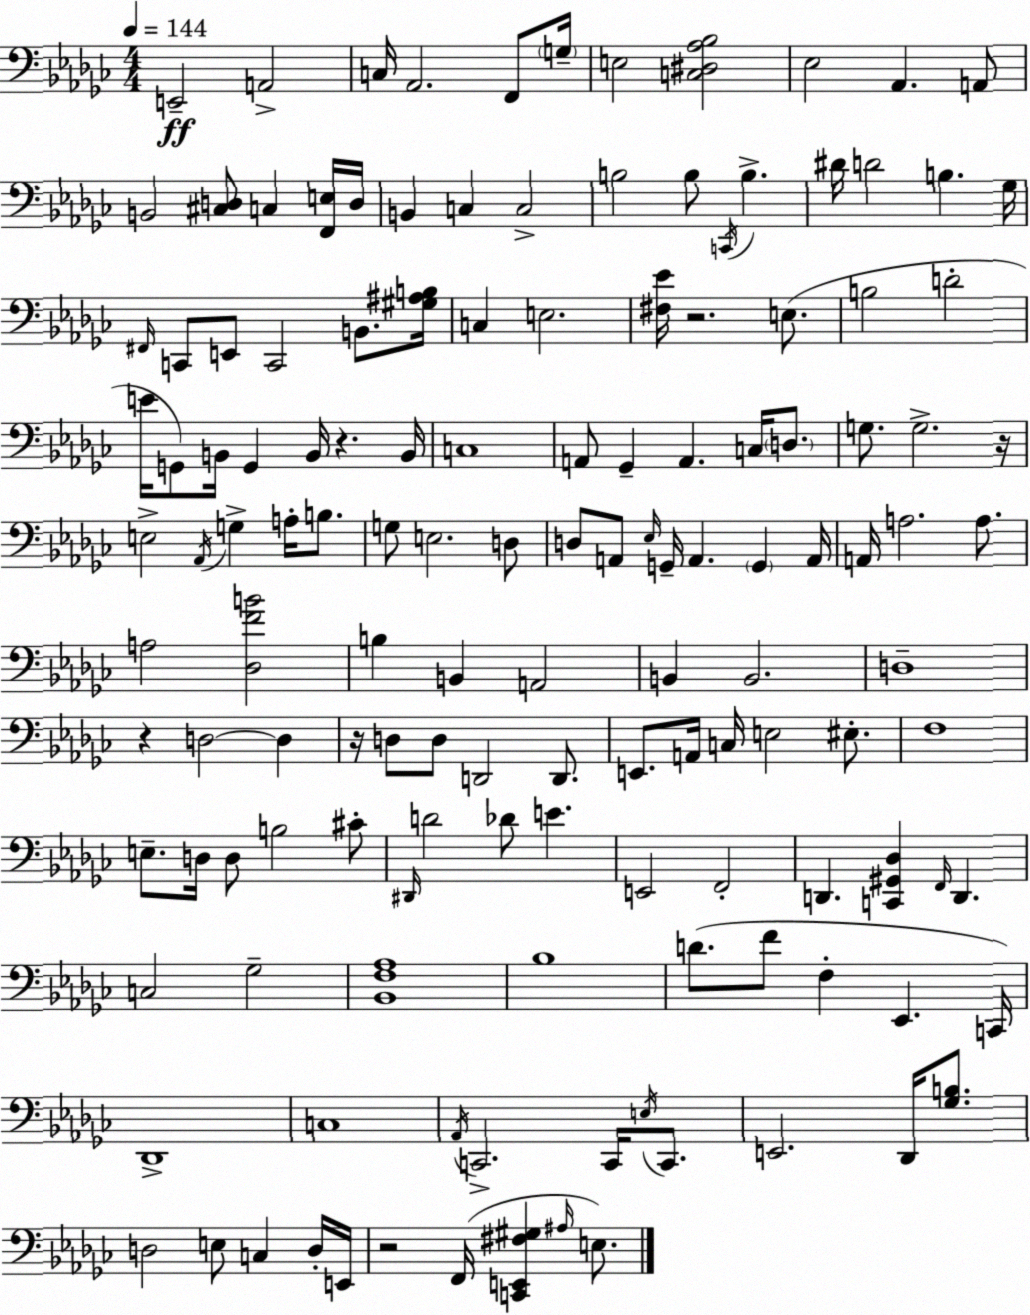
X:1
T:
M:4/4
L:1/8
Q:1/4=144
K:Ebm clef=bass
!ff!!tenuto!=E,,4 !accent!=A,,4 | =C,/2 A,,6 F,, !tenuto!=G,/2 | =E,4 [=C,^D,A,B,]4 | E,4 A,,3 =A,, |
=B,,4 [^C,=D,] =C,2 [F,,=E,]/2 =D,/2 | =B,,2 =C,2 !accent!=C,4 | =B,4 =B, {/=C,,/2} !accent!=B,3 | ^D/2 =D4 =B,3 G,/2 |
{^F,,/2} =C,, =E,, =C,,4 =B,,3/2 [^G,^A,=B,]/2 | =C,2 =E,6 | [^F,E]/2 z6 (=E,3/2 | =B,4 .=D4 |
=E/2 =G,,) =B,,/2 =G,,2 =B,,/2 z3 =B,,/2 | =C,8 | =A,, !tenuto!G,,2 =A,,3 =C,/2 =D,3/2 | =G,3/2 !accent!=G,6 z/2 |
!accent!=E,4 {/A,,/2} !accent!=G,2 .=A,/2 =B,3/2 | =G, =E,6 =D, | =D, =A,, {E,/2} !tenuto!=G,,/2 =A,,3 =G,,2 =A,,/2 | =A,,/2 =A,6 =A,3/2 |
=A,4 [D,F=B]4 | =B,2 =B,,2 =A,,4 | =B,,2 =B,,6 | !tenuto!=D,8 |
z2 =D,4- =D,2 | z/2 =D, =D, =D,,4 =D,,3/2 | =E,,3/2 =A,,/2 =C,/2 =E,4 .^E,3/2 | F,8 |
!tenuto!=E,3/2 =D,/2 =D, =B,4 .^C | {^D,,/2} =D4 _D =E3 | =E,,4 .F,,4 | =D,,3 [=C,,^G,,_D,]2 {F,,/2} =D,,3 |
=C,4 !tenuto!G,4 | [B,,F,A,]8 | B,8 | (=D3/2 F .F,2 E,,3 =C,,/2) |
!accent!D,,8 | =C,8 | {/A,,/2} !accent!=C,,6 =C,,/2 {/=E,/2} =C,,3/2 | =E,,6 D,,/2 [G,=B,]3/2 |
=D,4 =E, =C,2 .=D,/2 =E,,/2 | z4 (F,,/2 [=C,,=E,,^F,^G,]2 {^A,/2} =E,3/2) |]